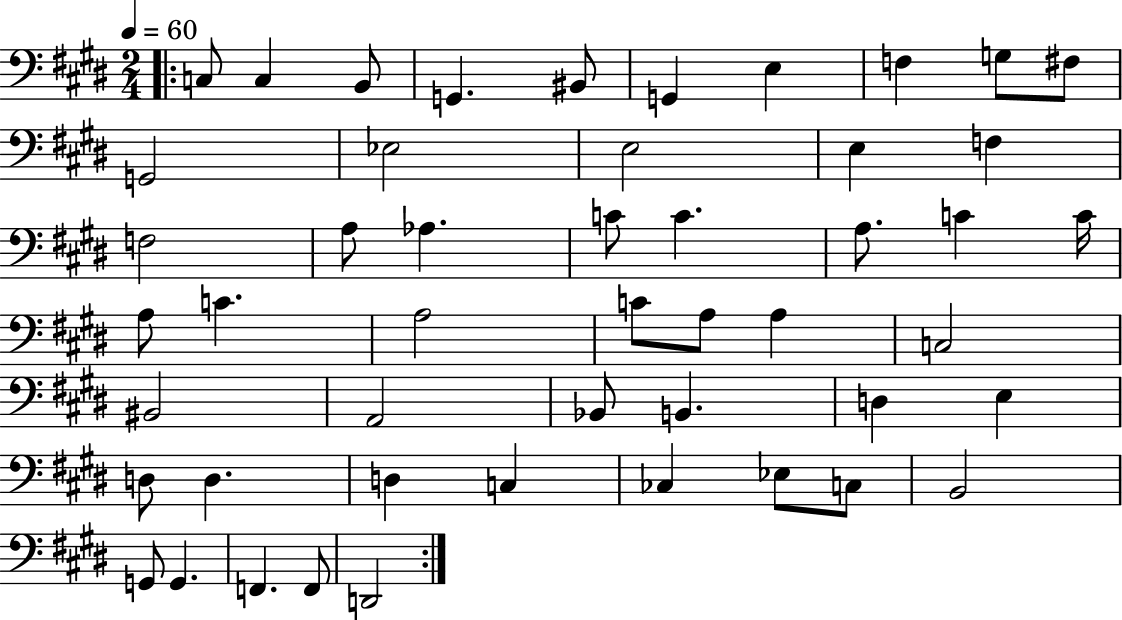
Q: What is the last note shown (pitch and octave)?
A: D2